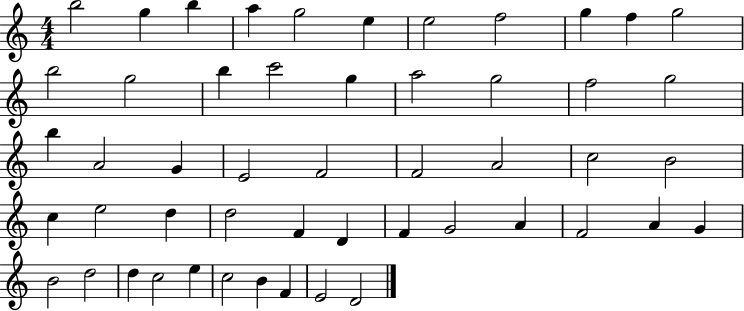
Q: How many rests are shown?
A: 0